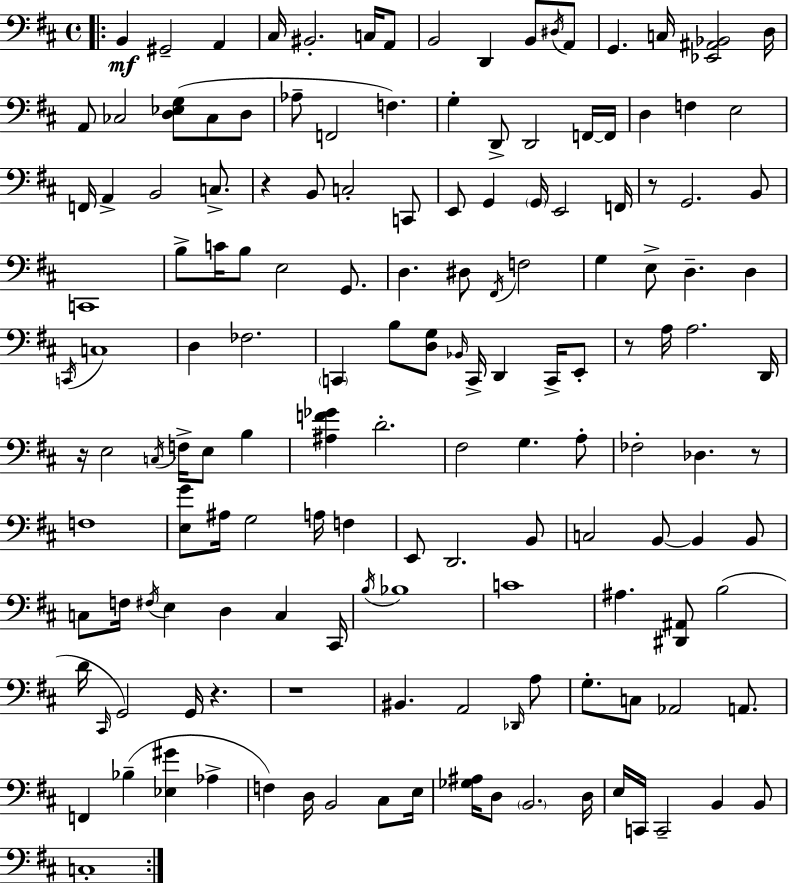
X:1
T:
M:C
L:1/8
K:D clef=bass
|: !mf!B,,2 !tenuto!^G,,4 A,,2 | C,/2 .^B,,6 =C,/2 A,, | B,,4 D,,2 B,, {/^D,/2} A,, | G,,3 =C,/2 [_E,,^A,,_B,,]4 D,/2 |
A,, _C,4 ([D,_E,G,] _C, D, | !tenuto!_A, =F,,4 =F,3) | .G,2 !accent!D,, D,,4 =F,,/2- =F,,/2 | D,2 =F,2 E,4 |
=F,,/2 !accent!A,,2 B,,4 !accent!=C,3/2 | z2 B,, .=C,4 =C,, | E,, G,,2 G,,/2 E,,4 =F,,/2 | z G,,6 B,, |
=C,,8 | !accent!B, =C/2 B, E,4 G,,3/2 | D,3 ^D, {/F,,/2} =F,4 | G,2 !accent!E, !tenuto!D,3 D,2 |
{/=C,,/2} =C,8 | D,2 _F,6 | =C,,2 B, [D,G,] {_B,,/2} !accent!=C,,/2 D,,2 !accent!=C,,/2 .E,, | z A,/2 A,6 D,,/2 |
z/2 E,4 {/=C,/2} !accent!=F,/2 E, B,2 | [^A,=F_G]2 .D6 | F,4 G,3 .A, | ._F,4 _D,3 z |
=F,8 | [E,G] ^A,/2 G,4 =A,/2 =F,2 | E,, D,,6 B,, | =C,4 B,,- B,,2 B,, |
=C, =F,/2 {/^F,/2} E,2 D,2 =C,2 ^C,,/2 | {/B,/2} _B,8 | =C8 | ^A,3 [^D,,^A,,] (B,4 |
D/2 {C,,/2} G,,4) G,,/2 z3 | z8 | ^B,,3 A,,4 {_D,,/2} A, | .G,3/2 =C, _A,,4 =A,,3/2 |
=F,,2 (!tenuto!_B,2 [_E,^G]2 !accent!_A,2 | =F,2) D,/2 B,,4 C, E,/2 | [_G,^A,]/2 D, B,,6 D,/2 | E,/2 =C,,/2 !tenuto!=C,,4 B,,2 B,, |
.=C,8 :|